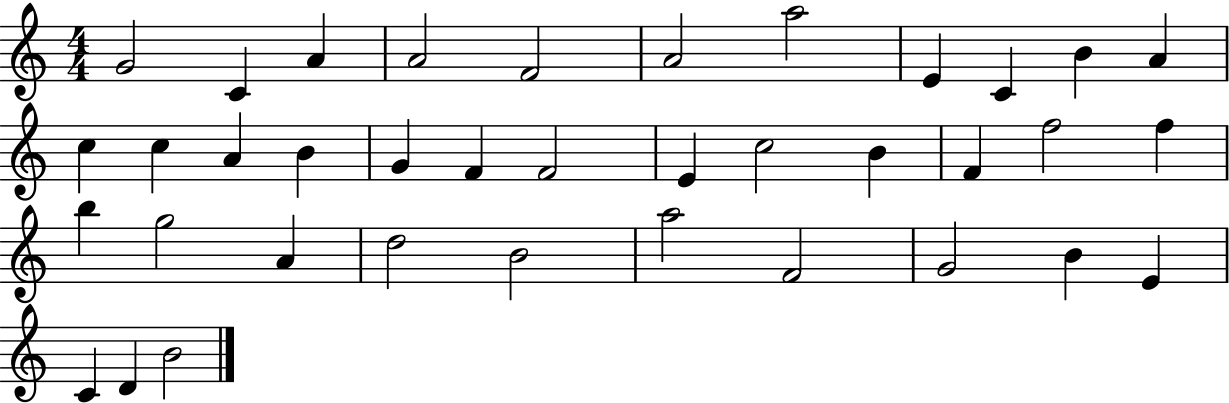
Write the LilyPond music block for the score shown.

{
  \clef treble
  \numericTimeSignature
  \time 4/4
  \key c \major
  g'2 c'4 a'4 | a'2 f'2 | a'2 a''2 | e'4 c'4 b'4 a'4 | \break c''4 c''4 a'4 b'4 | g'4 f'4 f'2 | e'4 c''2 b'4 | f'4 f''2 f''4 | \break b''4 g''2 a'4 | d''2 b'2 | a''2 f'2 | g'2 b'4 e'4 | \break c'4 d'4 b'2 | \bar "|."
}